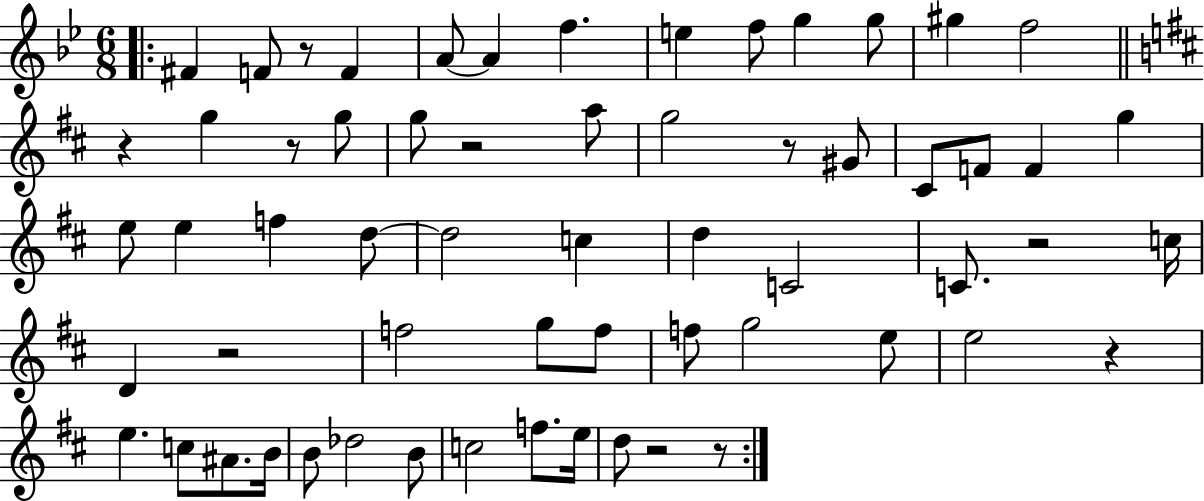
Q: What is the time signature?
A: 6/8